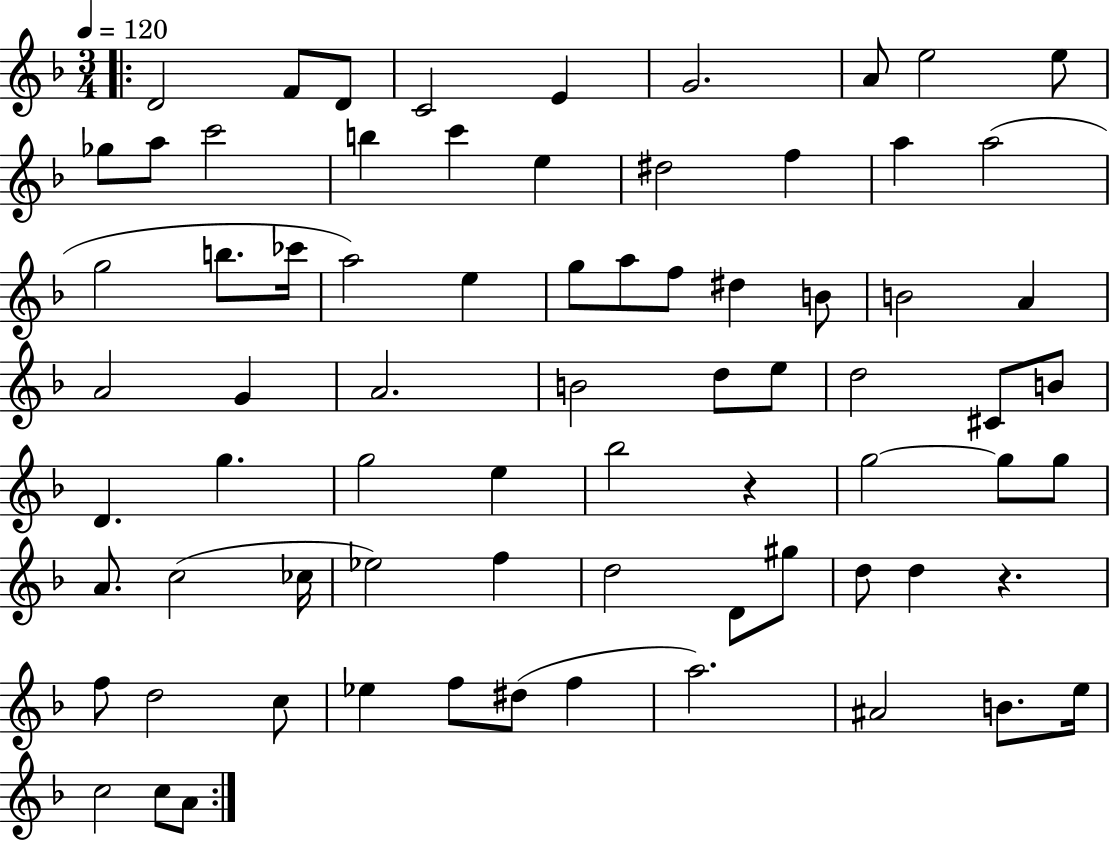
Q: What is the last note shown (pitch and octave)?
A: A4